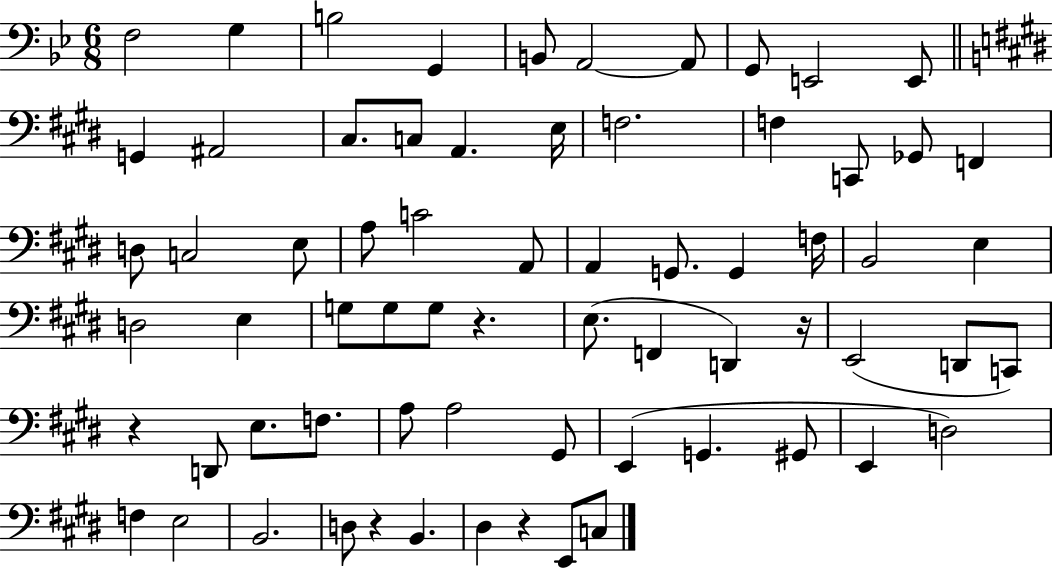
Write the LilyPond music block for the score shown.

{
  \clef bass
  \numericTimeSignature
  \time 6/8
  \key bes \major
  f2 g4 | b2 g,4 | b,8 a,2~ a,8 | g,8 e,2 e,8 | \break \bar "||" \break \key e \major g,4 ais,2 | cis8. c8 a,4. e16 | f2. | f4 c,8 ges,8 f,4 | \break d8 c2 e8 | a8 c'2 a,8 | a,4 g,8. g,4 f16 | b,2 e4 | \break d2 e4 | g8 g8 g8 r4. | e8.( f,4 d,4) r16 | e,2( d,8 c,8) | \break r4 d,8 e8. f8. | a8 a2 gis,8 | e,4( g,4. gis,8 | e,4 d2) | \break f4 e2 | b,2. | d8 r4 b,4. | dis4 r4 e,8 c8 | \break \bar "|."
}